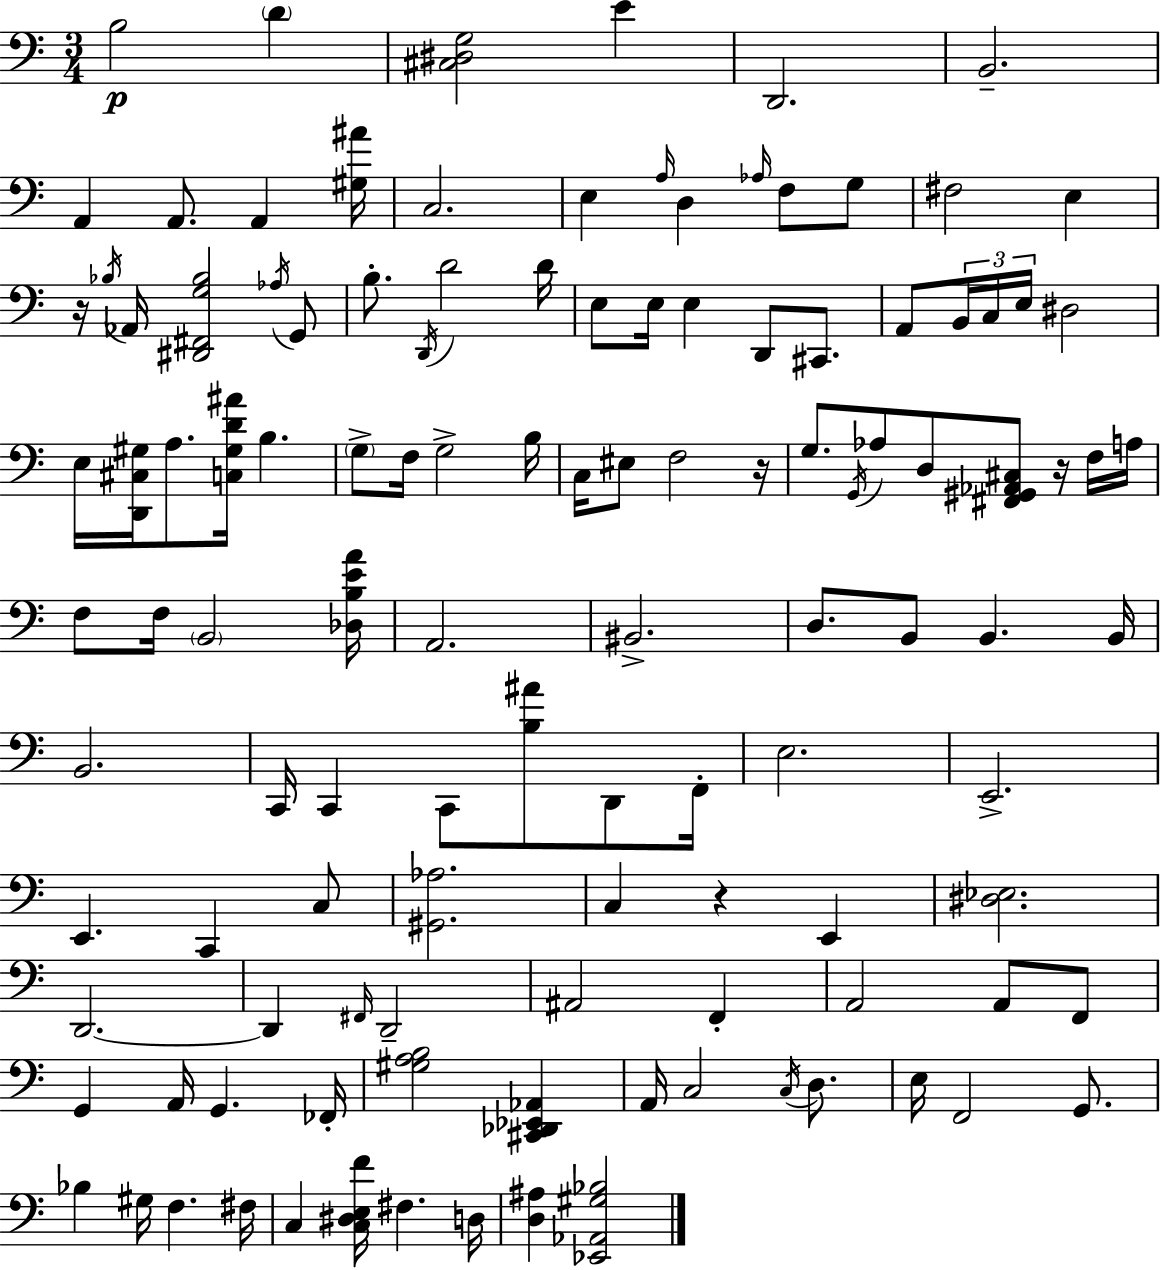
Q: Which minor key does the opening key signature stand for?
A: A minor